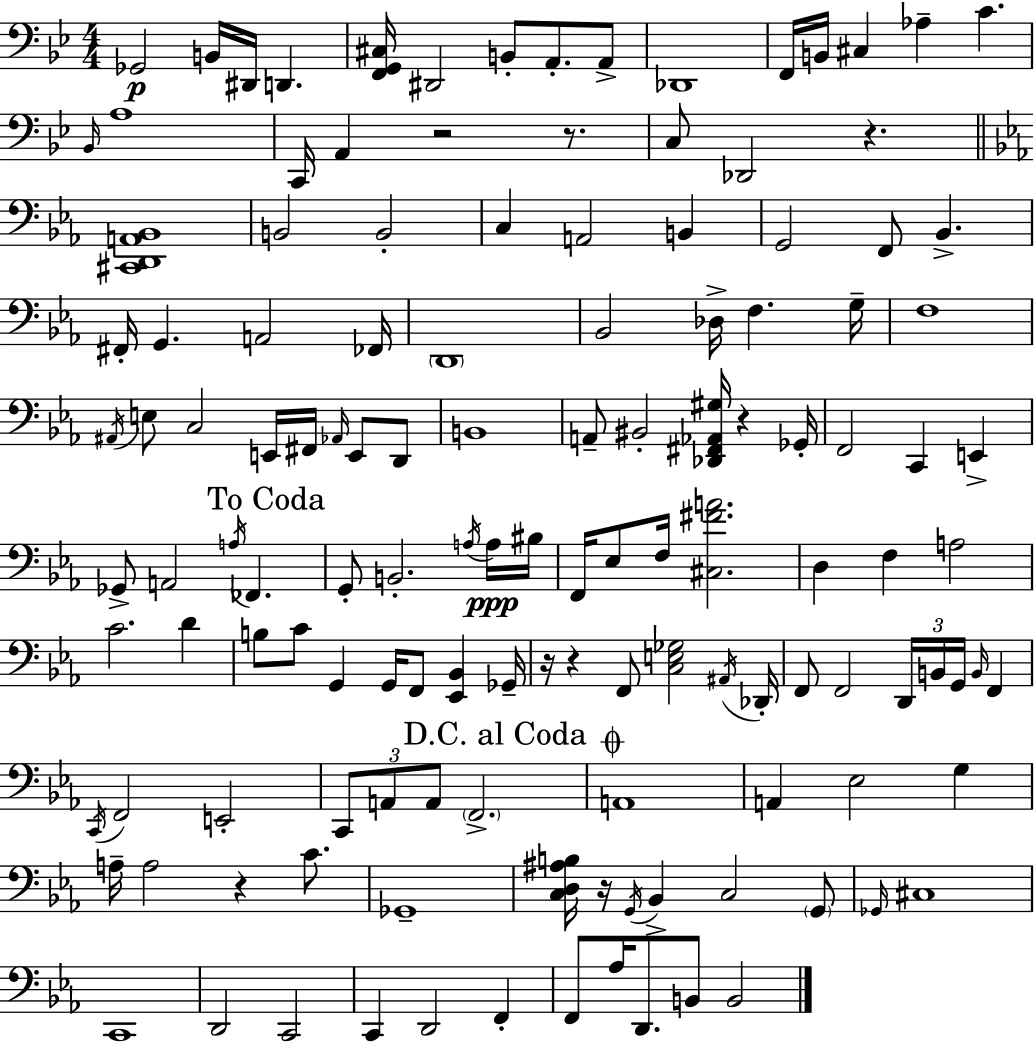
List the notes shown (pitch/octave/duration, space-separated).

Gb2/h B2/s D#2/s D2/q. [F2,G2,C#3]/s D#2/h B2/e A2/e. A2/e Db2/w F2/s B2/s C#3/q Ab3/q C4/q. {Bb2/s} A3/w C2/s A2/q R/h R/e. C3/e Db2/h R/q. [C#2,D2,A2,Bb2]/w B2/h B2/h C3/q A2/h B2/q G2/h F2/e Bb2/q. F#2/s G2/q. A2/h Fb2/s D2/w Bb2/h Db3/s F3/q. G3/s F3/w {A#2/s} E3/e C3/h E2/s F#2/s {Ab2/s} E2/e D2/e B2/w A2/e B#2/h [Db2,F#2,Ab2,G#3]/s R/q Gb2/s F2/h C2/q E2/q Gb2/e A2/h {A3/s} Fb2/q. G2/e B2/h. {A3/s} A3/s B#3/s F2/s Eb3/e F3/s [C#3,F#4,A4]/h. D3/q F3/q A3/h C4/h. D4/q B3/e C4/e G2/q G2/s F2/e [Eb2,Bb2]/q Gb2/s R/s R/q F2/e [C3,E3,Gb3]/h {A#2/s} Db2/s F2/e F2/h 3(D2/s B2/s G2/s) {B2/s} F2/q {C2/s} F2/h E2/h 3(C2/e A2/e A2/e) F2/h. A2/w A2/q Eb3/h G3/q A3/s A3/h R/q C4/e. Gb2/w [C3,D3,A#3,B3]/s R/s {G2/s} Bb2/q C3/h G2/e {Gb2/s} C#3/w C2/w D2/h C2/h C2/q D2/h F2/q F2/e Ab3/s D2/e. B2/e B2/h